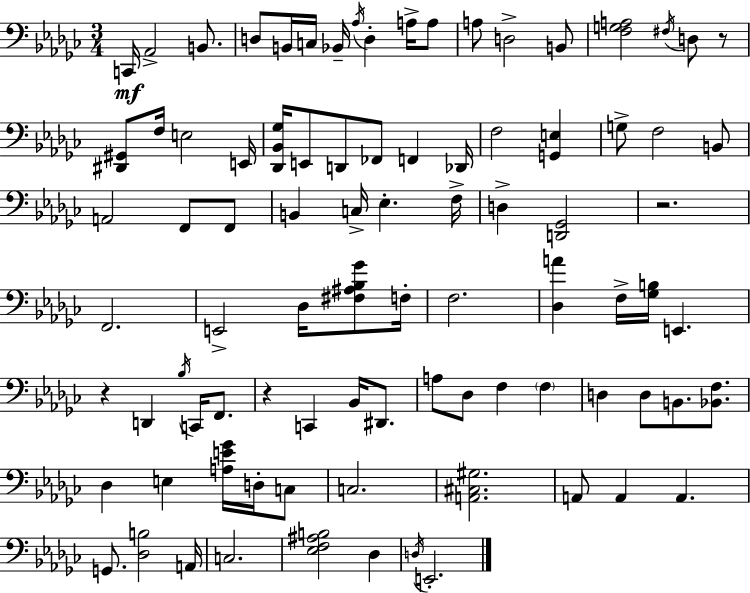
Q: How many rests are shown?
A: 4